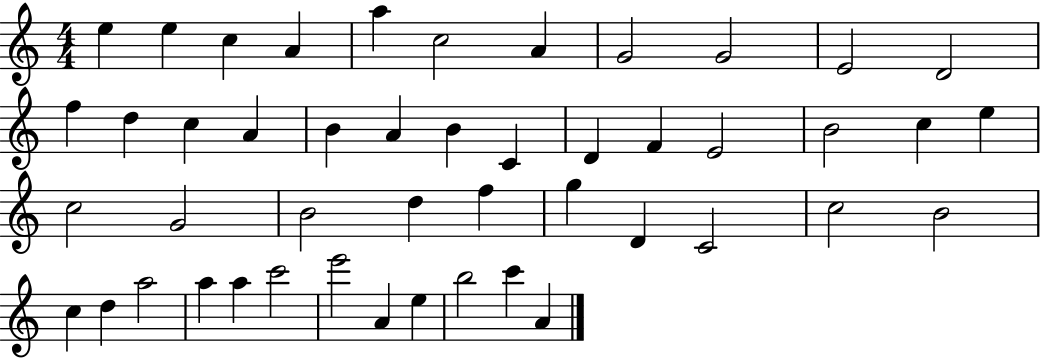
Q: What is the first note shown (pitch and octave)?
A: E5